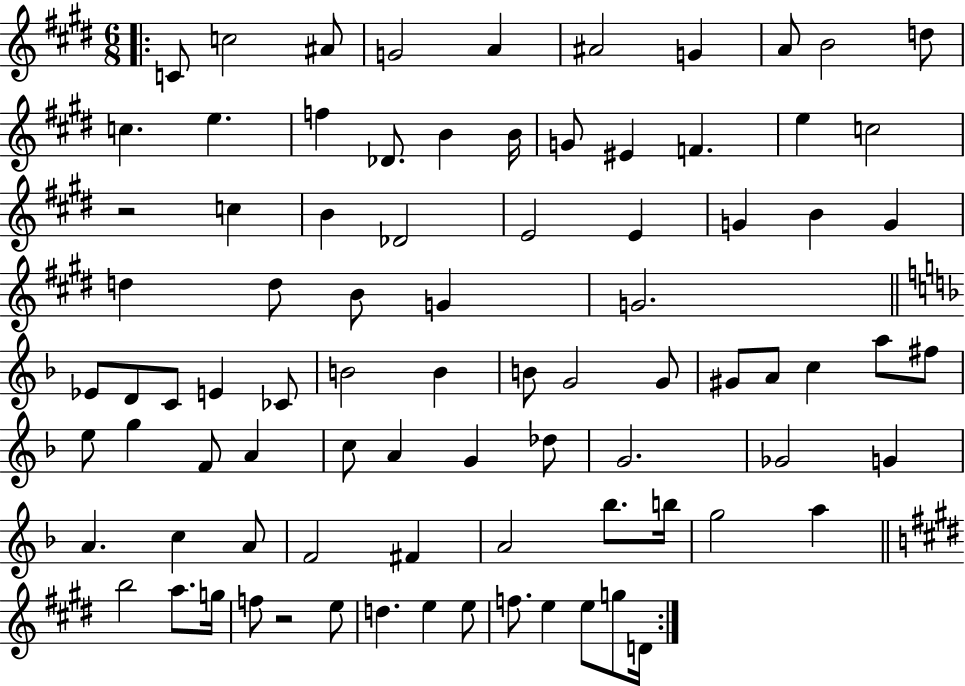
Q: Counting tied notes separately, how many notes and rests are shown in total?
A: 85